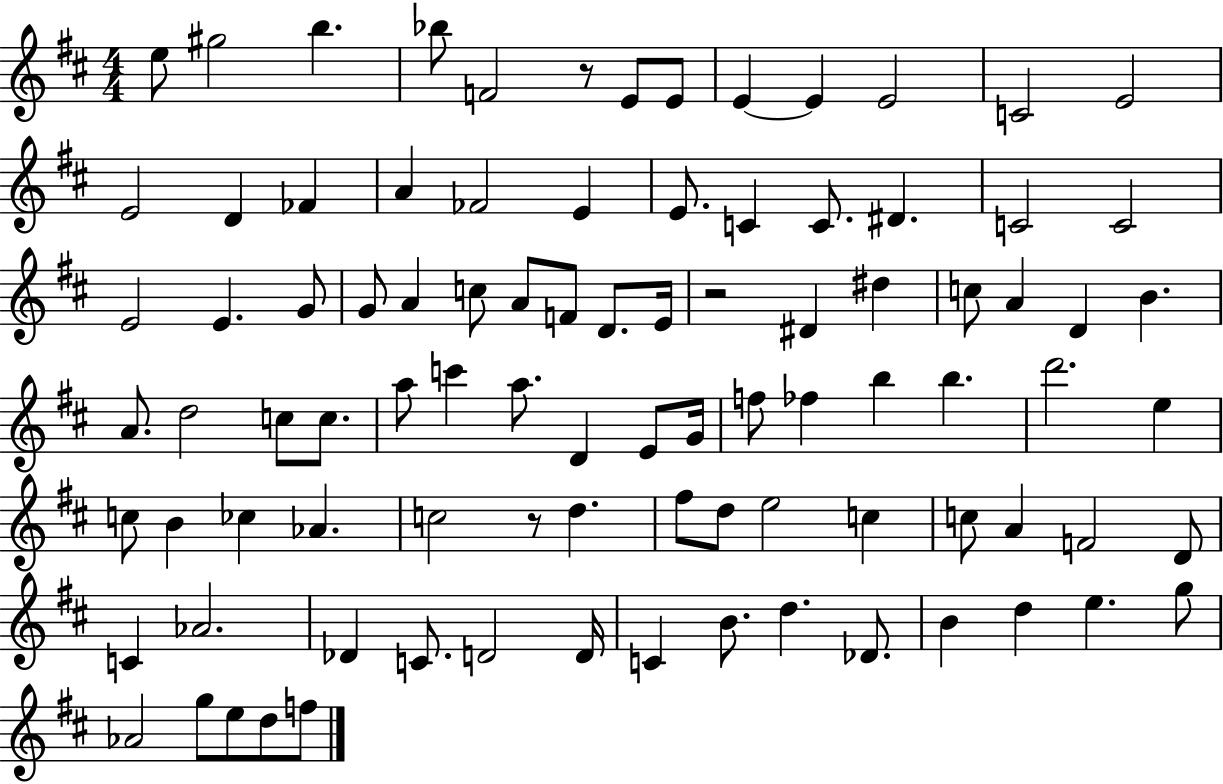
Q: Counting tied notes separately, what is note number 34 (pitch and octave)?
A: E4